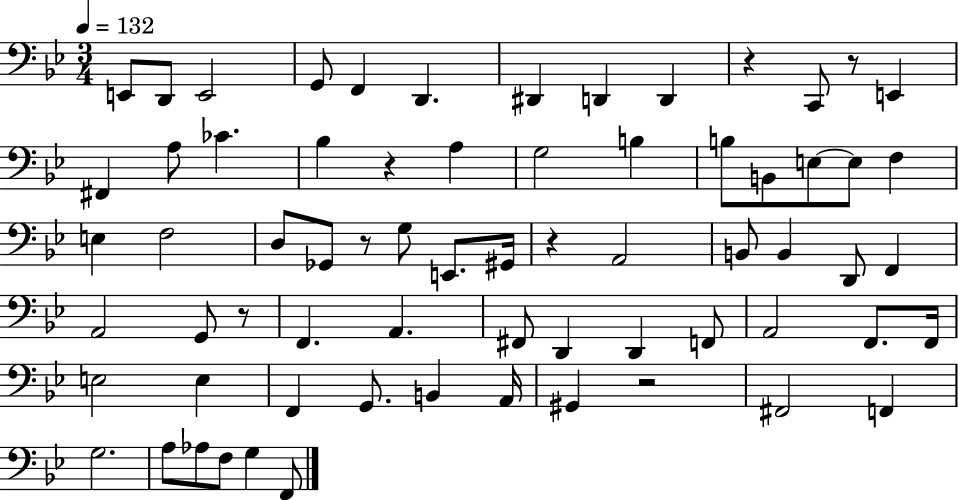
X:1
T:
M:3/4
L:1/8
Q:1/4=132
K:Bb clef=bass
=E,, D,, =E,,4 | G,, F,,2 D,,3 | ^D,,2 =D,,2 =D,,2 | z2 C,, z =E,,2 |
^F,,2 A, _C3 | B,2 z2 A,2 | G,4 =B,2 | =B, =B,, =E,- =E, F,2 |
=E,2 F,4 | D, _G,, z =G, =E,,3/2 ^G,,/2 | z2 A,,4 | =B,, =B,,2 D,, F,,2 |
A,,4 G,, z | F,,3 A,,3 | ^F,, D,,2 D,,2 =F,, | A,,4 F,,3/2 F,,/2 |
=E,4 =E,2 | F,,2 G,,3/2 =B,,2 A,,/2 | ^G,,2 z4 | ^F,,4 =F,,2 |
G,6 | A, _A, F, G,2 F,, |]